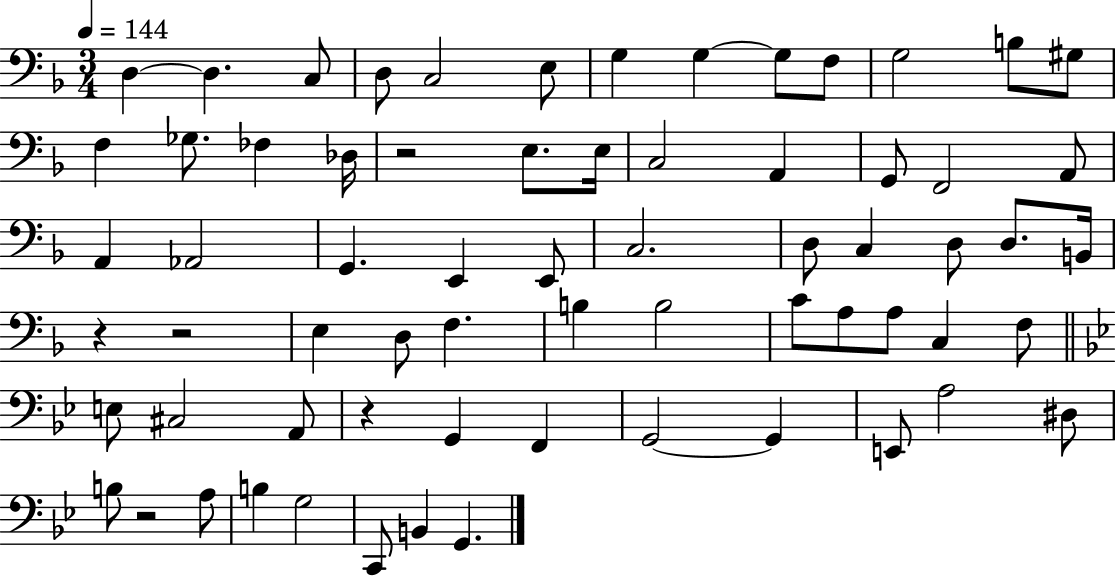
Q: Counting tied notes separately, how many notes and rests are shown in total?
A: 67